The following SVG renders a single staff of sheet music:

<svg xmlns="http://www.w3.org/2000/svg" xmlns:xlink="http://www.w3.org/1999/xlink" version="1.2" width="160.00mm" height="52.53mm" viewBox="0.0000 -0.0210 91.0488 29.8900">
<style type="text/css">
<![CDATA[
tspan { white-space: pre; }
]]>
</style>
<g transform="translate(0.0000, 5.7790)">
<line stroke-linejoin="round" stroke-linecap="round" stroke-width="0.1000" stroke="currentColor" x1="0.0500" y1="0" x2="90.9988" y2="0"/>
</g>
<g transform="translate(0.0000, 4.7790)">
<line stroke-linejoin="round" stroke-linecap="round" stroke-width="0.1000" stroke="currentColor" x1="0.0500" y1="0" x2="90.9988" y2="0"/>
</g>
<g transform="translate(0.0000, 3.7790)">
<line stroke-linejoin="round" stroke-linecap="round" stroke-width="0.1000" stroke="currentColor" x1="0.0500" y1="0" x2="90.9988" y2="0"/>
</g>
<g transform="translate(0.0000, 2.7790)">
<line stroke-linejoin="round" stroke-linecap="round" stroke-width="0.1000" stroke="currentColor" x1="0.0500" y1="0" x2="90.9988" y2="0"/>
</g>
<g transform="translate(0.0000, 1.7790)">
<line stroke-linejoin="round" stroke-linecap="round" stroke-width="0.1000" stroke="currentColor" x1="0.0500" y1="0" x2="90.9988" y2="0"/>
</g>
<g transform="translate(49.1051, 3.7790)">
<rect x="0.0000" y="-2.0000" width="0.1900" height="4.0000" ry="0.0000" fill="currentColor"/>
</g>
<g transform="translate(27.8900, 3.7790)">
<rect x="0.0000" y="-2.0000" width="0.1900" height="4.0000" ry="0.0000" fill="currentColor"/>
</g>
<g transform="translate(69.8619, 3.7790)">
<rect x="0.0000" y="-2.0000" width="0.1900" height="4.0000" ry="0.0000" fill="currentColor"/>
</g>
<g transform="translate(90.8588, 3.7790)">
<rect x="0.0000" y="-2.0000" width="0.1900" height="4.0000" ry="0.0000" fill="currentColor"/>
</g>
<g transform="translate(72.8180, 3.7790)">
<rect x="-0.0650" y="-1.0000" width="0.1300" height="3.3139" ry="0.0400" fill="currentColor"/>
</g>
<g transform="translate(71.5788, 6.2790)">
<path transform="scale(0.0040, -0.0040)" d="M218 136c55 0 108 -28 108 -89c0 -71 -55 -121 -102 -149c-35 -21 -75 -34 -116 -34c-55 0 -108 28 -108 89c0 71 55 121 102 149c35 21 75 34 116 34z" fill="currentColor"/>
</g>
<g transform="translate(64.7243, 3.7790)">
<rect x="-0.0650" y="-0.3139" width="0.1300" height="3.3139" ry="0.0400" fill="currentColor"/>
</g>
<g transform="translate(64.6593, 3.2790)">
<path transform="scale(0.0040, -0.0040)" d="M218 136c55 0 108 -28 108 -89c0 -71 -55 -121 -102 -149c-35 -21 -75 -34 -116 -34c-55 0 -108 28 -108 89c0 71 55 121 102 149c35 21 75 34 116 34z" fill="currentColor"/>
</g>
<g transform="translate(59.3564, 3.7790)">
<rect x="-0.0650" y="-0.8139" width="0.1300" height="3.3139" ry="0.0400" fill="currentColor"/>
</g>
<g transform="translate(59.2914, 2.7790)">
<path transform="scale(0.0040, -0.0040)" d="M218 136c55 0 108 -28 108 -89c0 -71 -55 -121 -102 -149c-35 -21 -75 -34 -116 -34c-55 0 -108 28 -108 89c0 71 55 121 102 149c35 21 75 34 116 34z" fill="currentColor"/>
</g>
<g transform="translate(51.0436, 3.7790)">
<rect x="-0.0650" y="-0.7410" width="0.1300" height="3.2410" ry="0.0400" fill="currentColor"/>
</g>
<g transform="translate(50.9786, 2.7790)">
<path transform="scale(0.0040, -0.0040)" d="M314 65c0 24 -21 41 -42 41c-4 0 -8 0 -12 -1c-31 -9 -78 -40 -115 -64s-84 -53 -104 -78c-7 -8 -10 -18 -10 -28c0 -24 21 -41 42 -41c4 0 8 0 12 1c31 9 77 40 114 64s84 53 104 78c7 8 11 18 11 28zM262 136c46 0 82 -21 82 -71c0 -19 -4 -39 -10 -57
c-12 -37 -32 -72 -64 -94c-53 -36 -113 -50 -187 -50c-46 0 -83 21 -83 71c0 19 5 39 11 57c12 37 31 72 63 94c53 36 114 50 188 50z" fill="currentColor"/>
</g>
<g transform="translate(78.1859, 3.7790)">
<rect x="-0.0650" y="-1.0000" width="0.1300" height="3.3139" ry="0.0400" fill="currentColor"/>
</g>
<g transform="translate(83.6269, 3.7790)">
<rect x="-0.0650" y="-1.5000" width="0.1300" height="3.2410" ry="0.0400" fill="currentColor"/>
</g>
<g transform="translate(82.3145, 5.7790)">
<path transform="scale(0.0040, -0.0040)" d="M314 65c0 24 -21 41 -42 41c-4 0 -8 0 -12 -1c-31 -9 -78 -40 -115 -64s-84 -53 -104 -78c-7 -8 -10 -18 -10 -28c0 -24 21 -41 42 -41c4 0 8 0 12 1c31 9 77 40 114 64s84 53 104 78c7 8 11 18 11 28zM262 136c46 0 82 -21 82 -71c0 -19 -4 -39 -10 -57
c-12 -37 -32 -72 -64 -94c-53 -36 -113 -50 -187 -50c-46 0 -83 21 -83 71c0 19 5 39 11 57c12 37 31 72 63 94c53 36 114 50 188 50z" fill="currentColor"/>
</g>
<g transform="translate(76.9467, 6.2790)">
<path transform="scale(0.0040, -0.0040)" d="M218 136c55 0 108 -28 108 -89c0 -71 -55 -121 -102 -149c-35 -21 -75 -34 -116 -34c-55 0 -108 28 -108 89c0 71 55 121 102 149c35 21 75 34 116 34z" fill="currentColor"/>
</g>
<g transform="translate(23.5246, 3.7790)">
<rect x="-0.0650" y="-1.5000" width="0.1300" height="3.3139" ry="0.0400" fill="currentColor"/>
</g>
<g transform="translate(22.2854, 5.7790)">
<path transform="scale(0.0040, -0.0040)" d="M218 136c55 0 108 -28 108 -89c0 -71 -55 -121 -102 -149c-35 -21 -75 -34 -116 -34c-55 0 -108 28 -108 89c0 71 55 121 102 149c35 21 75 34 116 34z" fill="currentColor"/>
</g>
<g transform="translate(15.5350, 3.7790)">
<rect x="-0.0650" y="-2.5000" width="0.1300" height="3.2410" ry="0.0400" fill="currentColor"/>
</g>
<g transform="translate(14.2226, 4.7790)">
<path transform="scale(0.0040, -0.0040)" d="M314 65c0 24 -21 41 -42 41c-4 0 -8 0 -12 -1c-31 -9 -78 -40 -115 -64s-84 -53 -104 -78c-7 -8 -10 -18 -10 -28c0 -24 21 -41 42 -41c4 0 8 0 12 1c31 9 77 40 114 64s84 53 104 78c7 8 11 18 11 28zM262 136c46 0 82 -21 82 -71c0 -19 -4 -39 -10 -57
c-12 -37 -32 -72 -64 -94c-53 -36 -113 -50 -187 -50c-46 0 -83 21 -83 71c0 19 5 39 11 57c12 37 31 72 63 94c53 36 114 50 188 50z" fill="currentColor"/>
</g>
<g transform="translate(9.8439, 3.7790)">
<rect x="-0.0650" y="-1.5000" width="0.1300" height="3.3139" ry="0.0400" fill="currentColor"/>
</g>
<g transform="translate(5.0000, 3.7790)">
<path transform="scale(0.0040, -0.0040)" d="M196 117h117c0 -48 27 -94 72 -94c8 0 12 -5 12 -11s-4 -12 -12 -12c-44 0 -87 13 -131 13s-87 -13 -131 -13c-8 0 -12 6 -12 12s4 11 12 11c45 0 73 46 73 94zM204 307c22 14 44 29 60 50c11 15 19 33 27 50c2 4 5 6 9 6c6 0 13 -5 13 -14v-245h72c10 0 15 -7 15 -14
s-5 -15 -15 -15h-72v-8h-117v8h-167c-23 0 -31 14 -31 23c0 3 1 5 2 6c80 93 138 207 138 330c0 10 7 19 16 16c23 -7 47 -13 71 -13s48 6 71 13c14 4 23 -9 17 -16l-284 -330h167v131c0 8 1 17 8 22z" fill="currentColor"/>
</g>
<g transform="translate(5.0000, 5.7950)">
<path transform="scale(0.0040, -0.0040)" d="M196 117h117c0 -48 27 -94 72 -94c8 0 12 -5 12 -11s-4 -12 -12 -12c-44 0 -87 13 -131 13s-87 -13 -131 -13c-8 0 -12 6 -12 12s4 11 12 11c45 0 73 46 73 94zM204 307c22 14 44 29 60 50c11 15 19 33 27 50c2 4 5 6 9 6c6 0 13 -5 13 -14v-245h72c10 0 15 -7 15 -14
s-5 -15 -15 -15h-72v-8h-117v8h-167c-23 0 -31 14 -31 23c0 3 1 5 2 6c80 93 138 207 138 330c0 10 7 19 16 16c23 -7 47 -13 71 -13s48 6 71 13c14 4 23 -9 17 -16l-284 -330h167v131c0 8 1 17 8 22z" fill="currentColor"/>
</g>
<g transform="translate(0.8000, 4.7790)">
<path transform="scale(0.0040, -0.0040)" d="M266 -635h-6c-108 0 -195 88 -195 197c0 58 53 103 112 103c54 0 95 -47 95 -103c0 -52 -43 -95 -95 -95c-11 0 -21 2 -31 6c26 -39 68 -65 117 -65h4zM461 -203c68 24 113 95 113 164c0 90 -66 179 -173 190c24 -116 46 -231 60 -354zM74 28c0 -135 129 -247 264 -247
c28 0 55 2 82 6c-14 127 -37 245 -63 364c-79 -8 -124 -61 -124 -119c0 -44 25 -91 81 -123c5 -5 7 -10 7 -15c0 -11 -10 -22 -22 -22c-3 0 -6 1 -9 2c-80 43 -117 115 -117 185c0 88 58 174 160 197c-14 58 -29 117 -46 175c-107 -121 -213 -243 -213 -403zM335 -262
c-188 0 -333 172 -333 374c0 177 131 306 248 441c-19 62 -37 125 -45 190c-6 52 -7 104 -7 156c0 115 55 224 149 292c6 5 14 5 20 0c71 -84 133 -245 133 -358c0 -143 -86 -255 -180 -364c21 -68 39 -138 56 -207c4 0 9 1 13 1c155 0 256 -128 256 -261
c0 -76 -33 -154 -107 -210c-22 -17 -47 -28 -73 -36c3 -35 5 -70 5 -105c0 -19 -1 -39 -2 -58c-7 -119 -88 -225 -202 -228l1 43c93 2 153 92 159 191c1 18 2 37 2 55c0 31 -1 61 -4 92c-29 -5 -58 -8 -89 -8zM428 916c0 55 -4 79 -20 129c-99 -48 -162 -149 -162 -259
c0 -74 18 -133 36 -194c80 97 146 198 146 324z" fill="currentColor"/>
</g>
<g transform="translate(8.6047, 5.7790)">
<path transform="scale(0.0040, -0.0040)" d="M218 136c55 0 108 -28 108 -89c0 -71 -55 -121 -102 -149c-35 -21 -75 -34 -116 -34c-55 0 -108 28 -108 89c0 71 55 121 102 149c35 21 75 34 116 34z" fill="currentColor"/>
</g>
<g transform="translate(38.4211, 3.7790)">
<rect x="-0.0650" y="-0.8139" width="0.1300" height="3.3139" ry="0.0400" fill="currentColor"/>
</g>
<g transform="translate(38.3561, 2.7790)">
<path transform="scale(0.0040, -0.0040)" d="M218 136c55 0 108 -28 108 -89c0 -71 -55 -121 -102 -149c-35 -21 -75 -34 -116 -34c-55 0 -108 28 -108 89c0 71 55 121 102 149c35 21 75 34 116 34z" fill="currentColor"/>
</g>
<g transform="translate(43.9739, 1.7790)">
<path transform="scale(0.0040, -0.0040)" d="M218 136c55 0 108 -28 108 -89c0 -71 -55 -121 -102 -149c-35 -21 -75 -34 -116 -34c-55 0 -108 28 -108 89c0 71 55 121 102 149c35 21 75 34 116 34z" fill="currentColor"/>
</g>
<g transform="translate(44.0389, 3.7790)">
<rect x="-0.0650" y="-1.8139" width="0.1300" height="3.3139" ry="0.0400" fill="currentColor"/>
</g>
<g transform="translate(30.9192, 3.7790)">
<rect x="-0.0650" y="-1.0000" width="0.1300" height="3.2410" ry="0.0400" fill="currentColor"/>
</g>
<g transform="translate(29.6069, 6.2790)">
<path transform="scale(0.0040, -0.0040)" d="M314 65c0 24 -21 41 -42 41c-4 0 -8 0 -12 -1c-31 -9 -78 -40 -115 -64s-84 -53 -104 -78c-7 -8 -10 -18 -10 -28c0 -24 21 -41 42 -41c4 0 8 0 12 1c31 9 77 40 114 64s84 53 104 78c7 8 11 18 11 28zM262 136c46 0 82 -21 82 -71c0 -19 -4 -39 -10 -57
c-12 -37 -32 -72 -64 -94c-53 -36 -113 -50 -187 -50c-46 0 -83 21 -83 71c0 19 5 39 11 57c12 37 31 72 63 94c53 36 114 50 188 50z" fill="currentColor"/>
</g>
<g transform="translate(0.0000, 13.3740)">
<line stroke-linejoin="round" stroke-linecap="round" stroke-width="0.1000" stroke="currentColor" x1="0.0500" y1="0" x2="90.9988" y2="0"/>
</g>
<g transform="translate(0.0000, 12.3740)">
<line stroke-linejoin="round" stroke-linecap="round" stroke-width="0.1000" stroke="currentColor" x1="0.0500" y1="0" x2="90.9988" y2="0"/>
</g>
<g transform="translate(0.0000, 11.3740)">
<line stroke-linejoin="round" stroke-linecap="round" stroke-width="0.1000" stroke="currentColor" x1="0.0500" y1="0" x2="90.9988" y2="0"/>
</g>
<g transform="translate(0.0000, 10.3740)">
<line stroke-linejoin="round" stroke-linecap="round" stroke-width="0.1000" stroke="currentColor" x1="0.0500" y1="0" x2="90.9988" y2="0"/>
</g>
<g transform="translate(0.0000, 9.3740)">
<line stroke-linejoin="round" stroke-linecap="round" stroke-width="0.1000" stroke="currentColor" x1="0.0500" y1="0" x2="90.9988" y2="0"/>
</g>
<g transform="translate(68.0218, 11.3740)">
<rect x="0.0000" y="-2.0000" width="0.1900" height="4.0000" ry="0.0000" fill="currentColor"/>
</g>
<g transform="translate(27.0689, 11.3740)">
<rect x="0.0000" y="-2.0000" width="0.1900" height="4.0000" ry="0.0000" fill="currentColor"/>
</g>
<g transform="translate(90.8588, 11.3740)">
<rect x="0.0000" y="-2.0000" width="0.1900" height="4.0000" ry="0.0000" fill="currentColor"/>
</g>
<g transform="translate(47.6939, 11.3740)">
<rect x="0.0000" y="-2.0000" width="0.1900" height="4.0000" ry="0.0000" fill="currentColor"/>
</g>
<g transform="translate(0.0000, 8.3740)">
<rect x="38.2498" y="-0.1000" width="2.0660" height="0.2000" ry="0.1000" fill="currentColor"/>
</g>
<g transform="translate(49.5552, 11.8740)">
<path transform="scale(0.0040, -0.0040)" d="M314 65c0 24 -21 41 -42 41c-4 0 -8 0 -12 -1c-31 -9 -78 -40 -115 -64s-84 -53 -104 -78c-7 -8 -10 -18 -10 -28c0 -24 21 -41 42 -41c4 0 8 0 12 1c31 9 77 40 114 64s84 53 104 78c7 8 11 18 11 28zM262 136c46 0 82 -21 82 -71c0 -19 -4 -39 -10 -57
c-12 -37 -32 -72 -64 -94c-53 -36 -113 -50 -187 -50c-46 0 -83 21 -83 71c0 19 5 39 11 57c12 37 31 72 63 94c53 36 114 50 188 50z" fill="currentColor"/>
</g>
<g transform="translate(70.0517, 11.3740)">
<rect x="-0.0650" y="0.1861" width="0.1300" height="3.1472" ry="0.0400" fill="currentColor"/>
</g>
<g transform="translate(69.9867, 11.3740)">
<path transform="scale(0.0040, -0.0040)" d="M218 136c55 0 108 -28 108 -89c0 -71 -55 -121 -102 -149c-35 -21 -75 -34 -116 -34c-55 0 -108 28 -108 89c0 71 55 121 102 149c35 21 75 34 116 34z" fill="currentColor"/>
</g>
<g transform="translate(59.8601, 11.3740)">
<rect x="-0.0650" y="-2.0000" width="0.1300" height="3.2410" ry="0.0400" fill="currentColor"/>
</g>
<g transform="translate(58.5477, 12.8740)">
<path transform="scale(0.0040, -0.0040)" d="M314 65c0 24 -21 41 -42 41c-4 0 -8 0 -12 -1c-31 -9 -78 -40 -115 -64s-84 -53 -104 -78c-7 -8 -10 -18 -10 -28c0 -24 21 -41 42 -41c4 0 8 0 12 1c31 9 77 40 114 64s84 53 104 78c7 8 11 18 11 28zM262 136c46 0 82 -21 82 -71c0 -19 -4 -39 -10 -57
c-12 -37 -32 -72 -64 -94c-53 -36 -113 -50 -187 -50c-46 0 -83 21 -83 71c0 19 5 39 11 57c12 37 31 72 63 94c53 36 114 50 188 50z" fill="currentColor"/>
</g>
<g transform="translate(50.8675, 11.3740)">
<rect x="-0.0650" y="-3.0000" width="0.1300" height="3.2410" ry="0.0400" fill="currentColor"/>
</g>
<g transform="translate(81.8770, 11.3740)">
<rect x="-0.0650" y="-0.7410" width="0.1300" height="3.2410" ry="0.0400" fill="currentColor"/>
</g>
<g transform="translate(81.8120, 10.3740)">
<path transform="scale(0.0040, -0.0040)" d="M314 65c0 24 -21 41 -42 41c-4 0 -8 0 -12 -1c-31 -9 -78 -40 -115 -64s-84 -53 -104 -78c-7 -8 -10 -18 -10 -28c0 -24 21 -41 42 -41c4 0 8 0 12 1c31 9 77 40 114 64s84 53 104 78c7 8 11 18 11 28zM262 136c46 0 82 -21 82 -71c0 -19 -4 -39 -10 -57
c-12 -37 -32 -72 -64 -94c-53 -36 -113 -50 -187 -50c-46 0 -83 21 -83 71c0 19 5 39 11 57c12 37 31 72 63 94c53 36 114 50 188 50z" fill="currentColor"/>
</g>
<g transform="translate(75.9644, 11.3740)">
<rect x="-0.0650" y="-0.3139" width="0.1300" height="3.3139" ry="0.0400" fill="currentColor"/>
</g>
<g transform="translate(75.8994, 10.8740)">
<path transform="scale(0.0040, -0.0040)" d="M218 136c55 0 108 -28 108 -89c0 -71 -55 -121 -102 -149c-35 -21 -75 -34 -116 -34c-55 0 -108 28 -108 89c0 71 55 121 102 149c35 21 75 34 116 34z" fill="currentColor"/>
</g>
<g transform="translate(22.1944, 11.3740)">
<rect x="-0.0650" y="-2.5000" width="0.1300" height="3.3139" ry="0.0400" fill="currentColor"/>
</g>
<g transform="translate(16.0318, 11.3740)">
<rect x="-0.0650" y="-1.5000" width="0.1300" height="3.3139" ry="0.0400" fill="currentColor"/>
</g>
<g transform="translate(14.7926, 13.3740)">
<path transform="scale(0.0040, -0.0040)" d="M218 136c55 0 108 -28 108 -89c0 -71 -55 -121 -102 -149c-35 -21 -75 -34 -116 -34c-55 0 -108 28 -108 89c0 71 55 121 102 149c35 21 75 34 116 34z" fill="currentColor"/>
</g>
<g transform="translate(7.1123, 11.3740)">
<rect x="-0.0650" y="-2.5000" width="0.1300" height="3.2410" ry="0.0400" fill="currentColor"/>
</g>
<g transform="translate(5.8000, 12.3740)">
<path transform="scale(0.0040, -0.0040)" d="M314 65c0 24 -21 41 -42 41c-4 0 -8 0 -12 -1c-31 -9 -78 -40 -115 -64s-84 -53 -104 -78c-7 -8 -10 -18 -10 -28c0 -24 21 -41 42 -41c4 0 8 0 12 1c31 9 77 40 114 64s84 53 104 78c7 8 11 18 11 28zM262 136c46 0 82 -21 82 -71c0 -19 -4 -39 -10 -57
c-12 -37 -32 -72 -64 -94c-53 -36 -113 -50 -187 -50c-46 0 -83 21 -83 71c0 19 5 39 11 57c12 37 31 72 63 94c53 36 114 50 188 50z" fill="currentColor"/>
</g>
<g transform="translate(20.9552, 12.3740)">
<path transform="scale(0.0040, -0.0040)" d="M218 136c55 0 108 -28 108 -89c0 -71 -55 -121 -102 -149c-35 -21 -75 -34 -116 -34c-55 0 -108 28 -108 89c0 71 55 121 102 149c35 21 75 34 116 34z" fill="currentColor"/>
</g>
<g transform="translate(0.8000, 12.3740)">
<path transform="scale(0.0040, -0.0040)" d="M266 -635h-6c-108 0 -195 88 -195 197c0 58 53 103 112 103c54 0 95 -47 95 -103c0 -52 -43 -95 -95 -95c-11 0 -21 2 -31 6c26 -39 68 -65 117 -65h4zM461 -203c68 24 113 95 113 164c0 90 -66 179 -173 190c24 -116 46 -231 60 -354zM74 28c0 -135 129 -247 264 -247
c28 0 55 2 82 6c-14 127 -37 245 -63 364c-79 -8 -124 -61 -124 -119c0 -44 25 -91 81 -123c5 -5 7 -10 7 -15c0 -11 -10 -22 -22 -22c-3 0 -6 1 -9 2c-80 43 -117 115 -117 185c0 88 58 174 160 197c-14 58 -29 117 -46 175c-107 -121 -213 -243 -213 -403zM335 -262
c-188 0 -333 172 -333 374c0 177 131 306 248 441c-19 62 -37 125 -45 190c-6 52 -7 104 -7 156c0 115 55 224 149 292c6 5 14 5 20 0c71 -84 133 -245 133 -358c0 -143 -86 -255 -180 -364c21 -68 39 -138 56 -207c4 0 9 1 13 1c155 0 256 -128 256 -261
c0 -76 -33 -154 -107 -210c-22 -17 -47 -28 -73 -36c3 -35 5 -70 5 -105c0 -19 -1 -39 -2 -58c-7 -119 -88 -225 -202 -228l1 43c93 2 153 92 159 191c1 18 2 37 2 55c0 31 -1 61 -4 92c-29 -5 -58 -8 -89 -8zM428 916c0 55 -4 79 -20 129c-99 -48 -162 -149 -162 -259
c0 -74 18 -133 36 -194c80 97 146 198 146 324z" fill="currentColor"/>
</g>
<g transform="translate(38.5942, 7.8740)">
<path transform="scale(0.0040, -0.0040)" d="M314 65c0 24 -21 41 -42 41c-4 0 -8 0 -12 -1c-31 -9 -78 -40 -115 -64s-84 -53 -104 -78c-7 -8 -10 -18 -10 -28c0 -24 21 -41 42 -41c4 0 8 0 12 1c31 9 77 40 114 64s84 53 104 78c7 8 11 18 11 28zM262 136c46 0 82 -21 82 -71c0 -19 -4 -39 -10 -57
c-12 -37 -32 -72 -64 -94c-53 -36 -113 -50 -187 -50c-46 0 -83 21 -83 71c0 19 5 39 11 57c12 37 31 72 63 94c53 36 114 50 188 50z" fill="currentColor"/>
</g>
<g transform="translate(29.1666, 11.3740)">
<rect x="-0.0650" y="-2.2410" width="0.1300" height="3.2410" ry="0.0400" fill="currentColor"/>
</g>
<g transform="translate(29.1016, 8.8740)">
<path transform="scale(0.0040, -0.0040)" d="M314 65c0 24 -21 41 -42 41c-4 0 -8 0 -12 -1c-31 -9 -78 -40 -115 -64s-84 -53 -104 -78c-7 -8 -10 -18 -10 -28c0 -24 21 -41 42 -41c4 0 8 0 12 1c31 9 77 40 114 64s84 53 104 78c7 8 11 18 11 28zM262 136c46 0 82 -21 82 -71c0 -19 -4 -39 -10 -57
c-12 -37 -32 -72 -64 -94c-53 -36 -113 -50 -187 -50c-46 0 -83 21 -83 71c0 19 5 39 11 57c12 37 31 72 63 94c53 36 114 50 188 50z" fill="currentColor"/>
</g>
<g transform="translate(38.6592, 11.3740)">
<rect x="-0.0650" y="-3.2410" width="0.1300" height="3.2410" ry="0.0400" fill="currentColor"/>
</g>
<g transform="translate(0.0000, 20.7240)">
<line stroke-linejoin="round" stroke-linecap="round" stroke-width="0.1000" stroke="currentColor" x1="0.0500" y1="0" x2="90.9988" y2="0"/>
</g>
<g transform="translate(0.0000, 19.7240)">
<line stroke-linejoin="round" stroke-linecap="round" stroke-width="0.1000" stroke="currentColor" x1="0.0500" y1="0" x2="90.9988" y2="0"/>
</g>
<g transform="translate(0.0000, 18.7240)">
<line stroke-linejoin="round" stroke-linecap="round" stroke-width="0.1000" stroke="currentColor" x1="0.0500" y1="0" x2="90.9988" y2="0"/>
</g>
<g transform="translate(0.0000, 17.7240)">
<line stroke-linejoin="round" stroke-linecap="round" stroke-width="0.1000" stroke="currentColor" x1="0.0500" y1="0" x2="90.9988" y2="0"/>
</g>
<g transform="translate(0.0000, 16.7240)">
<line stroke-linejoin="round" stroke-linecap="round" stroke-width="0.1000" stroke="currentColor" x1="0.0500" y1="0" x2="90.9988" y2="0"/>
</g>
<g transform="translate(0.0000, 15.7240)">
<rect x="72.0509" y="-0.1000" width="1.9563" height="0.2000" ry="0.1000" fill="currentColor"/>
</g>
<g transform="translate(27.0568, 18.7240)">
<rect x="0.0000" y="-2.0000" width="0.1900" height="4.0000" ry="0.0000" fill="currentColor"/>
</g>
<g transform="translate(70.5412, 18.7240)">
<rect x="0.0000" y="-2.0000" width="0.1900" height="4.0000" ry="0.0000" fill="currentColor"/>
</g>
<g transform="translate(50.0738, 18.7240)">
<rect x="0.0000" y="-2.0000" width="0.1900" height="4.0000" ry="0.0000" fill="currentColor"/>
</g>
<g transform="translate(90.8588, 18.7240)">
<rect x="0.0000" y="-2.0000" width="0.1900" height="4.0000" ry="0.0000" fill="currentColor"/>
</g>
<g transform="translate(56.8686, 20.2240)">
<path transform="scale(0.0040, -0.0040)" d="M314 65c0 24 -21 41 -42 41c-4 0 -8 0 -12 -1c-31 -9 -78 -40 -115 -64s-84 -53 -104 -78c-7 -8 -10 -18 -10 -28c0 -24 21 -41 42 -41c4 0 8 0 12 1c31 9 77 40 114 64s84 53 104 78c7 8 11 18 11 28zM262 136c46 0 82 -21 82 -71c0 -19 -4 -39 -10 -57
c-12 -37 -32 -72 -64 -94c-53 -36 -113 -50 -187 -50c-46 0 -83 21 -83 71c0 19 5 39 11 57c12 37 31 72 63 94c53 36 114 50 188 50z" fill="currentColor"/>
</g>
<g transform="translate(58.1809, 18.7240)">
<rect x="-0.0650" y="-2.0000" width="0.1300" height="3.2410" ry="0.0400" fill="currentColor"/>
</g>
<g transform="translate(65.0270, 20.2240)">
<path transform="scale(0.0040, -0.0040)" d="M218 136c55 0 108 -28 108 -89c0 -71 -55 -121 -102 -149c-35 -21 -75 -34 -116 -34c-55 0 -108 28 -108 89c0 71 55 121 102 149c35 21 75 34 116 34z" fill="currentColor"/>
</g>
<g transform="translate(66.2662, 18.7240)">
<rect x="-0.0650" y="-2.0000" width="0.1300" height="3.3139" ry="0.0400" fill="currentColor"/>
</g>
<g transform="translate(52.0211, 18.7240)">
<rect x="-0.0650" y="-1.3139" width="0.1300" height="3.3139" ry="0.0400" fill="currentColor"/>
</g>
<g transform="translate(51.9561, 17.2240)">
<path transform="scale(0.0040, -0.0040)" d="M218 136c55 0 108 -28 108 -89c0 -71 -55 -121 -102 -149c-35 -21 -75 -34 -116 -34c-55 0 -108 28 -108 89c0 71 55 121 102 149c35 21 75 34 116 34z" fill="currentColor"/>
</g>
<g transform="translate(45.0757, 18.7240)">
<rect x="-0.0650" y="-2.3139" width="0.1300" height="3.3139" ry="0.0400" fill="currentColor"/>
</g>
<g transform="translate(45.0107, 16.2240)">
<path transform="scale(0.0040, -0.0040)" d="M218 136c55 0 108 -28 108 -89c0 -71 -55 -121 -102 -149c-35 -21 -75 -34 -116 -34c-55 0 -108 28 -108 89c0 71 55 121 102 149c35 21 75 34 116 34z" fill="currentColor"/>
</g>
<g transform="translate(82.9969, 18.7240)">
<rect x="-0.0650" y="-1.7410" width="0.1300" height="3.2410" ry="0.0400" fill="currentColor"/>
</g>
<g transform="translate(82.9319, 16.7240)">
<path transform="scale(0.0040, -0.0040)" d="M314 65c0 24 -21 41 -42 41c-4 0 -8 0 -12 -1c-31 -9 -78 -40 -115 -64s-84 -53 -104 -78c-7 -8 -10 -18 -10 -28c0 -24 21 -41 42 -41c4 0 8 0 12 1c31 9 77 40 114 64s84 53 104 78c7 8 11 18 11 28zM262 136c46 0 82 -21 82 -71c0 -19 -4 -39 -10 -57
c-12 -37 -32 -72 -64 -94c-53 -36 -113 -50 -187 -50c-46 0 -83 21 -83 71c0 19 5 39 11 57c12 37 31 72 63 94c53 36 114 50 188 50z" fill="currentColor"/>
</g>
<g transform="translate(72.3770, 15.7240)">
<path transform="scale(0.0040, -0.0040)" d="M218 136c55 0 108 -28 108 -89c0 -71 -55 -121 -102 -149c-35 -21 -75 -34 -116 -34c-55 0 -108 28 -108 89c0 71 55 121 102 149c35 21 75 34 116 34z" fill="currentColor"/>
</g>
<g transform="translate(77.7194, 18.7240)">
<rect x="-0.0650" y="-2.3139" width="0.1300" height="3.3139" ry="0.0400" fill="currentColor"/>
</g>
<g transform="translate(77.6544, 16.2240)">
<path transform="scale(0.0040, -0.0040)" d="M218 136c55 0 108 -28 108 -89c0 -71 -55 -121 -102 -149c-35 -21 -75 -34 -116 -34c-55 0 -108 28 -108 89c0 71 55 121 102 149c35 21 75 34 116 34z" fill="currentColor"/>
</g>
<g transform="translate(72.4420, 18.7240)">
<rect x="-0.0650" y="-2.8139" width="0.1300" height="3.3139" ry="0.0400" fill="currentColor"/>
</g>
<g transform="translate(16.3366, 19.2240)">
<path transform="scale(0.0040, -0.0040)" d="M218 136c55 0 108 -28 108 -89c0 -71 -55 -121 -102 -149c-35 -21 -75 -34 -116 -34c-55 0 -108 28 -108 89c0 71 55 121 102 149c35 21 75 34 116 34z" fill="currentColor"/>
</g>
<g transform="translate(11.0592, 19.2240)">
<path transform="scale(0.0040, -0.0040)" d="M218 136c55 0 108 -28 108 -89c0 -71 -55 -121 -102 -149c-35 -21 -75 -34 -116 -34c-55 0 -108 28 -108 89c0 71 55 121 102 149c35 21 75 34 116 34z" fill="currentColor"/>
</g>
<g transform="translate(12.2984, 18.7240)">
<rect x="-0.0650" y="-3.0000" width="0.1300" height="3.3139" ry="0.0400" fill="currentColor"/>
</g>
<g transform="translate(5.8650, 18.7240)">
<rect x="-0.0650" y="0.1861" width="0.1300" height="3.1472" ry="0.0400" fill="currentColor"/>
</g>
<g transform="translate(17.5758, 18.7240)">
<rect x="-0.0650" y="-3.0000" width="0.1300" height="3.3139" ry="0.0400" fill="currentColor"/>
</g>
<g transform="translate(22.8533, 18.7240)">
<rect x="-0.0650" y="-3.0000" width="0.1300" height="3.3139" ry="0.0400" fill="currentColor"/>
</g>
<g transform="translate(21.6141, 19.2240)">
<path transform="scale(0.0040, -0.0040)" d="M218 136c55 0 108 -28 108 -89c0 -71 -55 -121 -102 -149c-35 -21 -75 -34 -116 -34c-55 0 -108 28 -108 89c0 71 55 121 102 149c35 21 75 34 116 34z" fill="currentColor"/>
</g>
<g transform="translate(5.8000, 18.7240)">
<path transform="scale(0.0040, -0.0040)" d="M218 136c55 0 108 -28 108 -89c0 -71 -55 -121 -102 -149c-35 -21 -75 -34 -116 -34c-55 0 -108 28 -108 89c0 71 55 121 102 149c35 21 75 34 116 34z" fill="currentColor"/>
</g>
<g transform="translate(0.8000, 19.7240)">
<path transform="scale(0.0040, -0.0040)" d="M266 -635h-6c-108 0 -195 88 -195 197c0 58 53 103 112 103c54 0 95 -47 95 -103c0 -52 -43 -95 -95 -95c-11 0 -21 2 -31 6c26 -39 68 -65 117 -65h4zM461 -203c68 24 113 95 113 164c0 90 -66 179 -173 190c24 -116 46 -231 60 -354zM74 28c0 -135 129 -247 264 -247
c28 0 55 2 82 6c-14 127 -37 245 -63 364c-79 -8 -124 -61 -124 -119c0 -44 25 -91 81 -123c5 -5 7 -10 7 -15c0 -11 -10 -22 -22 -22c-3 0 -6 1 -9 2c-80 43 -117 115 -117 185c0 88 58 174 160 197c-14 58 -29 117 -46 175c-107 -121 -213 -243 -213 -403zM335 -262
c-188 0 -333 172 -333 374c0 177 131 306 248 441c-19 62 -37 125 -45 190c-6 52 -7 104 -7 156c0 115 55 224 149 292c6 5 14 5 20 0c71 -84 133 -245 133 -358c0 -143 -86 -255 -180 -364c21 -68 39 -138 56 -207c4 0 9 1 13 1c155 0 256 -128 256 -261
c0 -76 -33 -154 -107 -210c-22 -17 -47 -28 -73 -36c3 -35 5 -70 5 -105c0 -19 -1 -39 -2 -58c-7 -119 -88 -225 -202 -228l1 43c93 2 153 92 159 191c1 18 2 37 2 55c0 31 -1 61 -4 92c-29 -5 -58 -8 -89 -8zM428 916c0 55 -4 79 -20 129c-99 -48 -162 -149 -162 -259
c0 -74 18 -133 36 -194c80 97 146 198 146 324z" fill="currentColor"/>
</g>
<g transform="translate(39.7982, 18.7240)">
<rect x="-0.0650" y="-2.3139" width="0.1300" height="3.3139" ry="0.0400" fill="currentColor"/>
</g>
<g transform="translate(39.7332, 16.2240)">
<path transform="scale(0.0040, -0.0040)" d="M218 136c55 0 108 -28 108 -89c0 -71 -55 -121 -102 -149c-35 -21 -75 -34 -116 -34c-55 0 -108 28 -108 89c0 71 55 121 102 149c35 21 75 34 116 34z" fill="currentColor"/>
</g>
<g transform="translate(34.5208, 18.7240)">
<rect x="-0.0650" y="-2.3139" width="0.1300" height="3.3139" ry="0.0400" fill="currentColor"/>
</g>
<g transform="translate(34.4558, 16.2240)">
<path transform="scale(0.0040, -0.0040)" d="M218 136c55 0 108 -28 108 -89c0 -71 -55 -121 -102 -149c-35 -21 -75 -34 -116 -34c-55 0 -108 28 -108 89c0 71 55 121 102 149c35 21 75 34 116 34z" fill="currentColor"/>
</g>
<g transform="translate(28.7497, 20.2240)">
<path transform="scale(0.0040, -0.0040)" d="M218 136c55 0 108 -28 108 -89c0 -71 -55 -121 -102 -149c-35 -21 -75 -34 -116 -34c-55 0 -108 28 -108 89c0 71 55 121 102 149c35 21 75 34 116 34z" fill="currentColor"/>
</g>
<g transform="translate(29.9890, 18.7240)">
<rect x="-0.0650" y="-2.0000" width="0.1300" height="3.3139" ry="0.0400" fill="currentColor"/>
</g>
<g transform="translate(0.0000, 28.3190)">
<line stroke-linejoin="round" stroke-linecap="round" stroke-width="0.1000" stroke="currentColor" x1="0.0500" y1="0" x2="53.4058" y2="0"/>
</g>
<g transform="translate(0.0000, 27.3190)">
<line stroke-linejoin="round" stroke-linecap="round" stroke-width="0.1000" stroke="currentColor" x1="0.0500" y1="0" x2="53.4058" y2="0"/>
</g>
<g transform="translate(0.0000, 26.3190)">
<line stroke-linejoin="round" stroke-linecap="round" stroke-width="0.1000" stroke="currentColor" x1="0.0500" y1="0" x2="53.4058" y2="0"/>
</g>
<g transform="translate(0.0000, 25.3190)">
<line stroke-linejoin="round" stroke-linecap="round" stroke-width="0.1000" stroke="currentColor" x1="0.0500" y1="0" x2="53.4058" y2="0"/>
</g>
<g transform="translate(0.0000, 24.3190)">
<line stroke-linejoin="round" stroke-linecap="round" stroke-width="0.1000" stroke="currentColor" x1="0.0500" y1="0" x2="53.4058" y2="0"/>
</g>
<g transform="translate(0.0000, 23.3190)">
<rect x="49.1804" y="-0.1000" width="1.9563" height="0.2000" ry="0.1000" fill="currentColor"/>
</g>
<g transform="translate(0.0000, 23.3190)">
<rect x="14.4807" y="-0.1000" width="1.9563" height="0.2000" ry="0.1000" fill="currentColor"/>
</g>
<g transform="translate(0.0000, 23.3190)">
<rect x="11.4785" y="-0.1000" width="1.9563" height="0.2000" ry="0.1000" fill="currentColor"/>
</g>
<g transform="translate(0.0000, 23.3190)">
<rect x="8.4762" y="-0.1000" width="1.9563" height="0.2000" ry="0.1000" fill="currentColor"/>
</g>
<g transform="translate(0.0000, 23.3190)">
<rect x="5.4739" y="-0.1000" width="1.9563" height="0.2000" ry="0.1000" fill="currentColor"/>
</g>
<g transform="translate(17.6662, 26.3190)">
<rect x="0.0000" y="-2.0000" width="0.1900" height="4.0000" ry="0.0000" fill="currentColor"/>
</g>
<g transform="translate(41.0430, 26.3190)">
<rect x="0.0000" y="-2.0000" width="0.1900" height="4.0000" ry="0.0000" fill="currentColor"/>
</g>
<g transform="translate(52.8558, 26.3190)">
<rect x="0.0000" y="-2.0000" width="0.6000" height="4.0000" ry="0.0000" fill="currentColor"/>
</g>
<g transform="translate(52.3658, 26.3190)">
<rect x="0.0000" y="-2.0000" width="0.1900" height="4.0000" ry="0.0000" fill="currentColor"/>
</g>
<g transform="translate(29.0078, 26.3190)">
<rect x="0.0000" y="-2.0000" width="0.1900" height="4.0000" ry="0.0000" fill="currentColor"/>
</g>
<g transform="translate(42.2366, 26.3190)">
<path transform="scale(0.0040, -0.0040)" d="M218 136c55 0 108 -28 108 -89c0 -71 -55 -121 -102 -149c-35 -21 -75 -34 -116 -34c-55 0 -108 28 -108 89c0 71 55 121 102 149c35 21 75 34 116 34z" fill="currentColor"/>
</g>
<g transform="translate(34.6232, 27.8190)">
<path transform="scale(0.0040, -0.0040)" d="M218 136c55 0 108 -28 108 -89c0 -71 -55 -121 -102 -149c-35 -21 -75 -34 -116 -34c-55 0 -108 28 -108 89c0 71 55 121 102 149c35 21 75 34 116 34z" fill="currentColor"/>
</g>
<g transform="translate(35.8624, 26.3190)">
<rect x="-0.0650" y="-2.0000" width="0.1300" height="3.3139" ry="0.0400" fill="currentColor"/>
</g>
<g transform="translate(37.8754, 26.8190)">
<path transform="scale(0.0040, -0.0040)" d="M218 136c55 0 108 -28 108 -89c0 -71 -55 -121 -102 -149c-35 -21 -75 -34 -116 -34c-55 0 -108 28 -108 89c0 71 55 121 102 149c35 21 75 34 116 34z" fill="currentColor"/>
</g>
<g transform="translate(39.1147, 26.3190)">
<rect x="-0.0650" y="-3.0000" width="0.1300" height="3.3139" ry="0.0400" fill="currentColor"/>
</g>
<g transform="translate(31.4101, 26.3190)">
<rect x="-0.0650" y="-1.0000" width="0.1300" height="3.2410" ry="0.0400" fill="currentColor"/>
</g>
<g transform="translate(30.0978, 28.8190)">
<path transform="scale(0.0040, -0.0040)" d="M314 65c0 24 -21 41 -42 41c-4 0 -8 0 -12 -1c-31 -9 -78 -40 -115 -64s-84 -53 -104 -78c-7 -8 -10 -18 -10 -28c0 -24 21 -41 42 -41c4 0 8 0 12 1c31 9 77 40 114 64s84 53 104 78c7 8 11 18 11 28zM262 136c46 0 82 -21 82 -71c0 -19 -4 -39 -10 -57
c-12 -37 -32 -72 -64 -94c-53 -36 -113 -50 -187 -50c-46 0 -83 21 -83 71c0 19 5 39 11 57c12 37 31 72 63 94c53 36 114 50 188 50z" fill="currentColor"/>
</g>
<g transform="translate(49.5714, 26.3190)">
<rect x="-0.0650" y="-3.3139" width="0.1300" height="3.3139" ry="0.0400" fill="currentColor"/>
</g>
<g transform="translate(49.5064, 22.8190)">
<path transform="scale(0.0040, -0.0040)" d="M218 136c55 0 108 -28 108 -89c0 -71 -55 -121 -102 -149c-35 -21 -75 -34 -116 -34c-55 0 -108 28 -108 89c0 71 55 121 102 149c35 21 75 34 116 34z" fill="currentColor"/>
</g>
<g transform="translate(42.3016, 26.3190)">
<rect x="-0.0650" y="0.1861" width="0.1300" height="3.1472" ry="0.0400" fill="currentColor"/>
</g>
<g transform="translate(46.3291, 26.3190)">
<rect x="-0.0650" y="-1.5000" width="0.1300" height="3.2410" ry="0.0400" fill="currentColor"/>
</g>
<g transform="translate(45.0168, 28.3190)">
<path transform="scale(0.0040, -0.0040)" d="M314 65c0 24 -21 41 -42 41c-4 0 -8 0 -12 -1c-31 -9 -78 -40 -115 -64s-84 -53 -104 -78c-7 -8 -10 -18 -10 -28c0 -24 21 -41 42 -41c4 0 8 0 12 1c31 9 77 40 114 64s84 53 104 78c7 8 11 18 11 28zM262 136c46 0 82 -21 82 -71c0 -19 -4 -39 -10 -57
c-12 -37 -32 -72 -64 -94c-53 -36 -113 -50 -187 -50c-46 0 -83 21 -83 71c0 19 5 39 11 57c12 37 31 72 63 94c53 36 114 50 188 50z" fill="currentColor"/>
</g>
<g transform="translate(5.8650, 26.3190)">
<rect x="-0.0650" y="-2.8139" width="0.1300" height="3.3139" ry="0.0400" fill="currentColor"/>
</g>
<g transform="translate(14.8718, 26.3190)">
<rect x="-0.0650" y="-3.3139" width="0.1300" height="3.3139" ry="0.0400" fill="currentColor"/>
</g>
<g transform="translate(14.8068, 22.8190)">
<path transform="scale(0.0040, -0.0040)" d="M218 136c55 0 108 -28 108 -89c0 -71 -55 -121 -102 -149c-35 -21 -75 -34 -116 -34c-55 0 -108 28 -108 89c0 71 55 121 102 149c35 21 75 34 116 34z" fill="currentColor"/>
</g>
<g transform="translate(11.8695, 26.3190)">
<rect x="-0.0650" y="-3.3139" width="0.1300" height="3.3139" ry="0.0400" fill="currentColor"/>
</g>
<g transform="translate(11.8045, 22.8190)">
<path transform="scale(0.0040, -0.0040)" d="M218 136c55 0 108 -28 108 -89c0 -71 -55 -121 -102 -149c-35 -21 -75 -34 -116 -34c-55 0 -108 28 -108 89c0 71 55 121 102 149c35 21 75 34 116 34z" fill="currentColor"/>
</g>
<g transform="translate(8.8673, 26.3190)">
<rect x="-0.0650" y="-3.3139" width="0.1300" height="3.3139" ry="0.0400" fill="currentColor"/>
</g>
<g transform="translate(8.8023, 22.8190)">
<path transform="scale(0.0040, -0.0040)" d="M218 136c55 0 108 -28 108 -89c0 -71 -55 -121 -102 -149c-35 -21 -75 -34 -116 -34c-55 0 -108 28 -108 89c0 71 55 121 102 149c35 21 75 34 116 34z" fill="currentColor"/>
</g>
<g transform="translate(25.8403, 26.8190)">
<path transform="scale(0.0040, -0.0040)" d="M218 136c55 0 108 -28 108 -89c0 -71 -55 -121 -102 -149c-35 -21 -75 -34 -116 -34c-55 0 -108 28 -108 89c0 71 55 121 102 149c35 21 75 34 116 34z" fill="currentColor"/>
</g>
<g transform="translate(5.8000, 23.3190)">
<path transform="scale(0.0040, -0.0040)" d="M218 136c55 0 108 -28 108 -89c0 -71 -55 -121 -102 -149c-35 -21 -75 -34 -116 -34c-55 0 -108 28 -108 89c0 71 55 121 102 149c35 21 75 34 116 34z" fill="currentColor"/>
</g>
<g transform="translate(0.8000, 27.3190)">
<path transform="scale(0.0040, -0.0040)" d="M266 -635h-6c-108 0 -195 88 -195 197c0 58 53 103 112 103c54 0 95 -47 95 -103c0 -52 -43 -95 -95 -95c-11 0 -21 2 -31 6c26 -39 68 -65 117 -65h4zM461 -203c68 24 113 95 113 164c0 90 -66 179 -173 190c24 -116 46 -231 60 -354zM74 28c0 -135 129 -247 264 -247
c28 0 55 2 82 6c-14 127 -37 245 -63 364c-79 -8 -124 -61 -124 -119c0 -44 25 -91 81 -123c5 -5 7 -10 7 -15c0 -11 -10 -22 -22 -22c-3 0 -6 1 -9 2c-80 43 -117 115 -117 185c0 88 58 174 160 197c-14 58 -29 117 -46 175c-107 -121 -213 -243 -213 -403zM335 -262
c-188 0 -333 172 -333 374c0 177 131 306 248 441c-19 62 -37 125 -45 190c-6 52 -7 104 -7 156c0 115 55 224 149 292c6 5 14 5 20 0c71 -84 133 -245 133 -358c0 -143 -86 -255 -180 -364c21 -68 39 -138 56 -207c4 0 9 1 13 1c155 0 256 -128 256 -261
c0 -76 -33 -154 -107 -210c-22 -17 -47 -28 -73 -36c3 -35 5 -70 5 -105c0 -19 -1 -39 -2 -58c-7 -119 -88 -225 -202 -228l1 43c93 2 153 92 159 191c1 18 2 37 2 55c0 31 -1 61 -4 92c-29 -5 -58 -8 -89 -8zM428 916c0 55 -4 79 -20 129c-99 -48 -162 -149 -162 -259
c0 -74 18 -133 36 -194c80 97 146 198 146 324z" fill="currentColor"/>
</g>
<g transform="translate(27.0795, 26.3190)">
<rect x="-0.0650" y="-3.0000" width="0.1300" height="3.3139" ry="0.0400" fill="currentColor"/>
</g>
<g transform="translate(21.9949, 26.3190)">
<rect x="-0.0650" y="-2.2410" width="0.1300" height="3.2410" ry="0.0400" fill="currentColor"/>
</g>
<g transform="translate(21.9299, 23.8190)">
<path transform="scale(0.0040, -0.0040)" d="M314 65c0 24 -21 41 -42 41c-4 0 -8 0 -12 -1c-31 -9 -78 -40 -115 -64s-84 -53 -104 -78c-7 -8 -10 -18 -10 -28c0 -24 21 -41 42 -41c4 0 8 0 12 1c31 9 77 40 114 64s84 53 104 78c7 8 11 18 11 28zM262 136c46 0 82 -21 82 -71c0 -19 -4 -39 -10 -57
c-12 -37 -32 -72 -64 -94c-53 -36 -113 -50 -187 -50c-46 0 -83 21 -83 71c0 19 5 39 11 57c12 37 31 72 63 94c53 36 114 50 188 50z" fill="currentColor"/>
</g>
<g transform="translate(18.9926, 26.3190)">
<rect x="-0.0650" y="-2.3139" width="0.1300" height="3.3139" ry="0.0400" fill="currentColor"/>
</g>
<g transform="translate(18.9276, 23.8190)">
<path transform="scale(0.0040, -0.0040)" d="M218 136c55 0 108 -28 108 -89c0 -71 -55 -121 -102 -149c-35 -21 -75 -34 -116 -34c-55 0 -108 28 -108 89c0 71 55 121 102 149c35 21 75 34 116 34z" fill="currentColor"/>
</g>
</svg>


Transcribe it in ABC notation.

X:1
T:
M:4/4
L:1/8
K:C
E2 G4 E2 | D4 d2 f2 | d4 d2 c2 | D2 D2 E4 |
G4 E2 G2 | g4 b4 | A4 F4 | B2 c2 d4 |
B2 A2 A2 A2 | F2 g2 g2 g2 | e2 F4 F2 | a2 g2 f4 |
a2 b2 b2 b2 | g2 g4 A2 | D4 F2 A2 | B2 E4 b2 |]